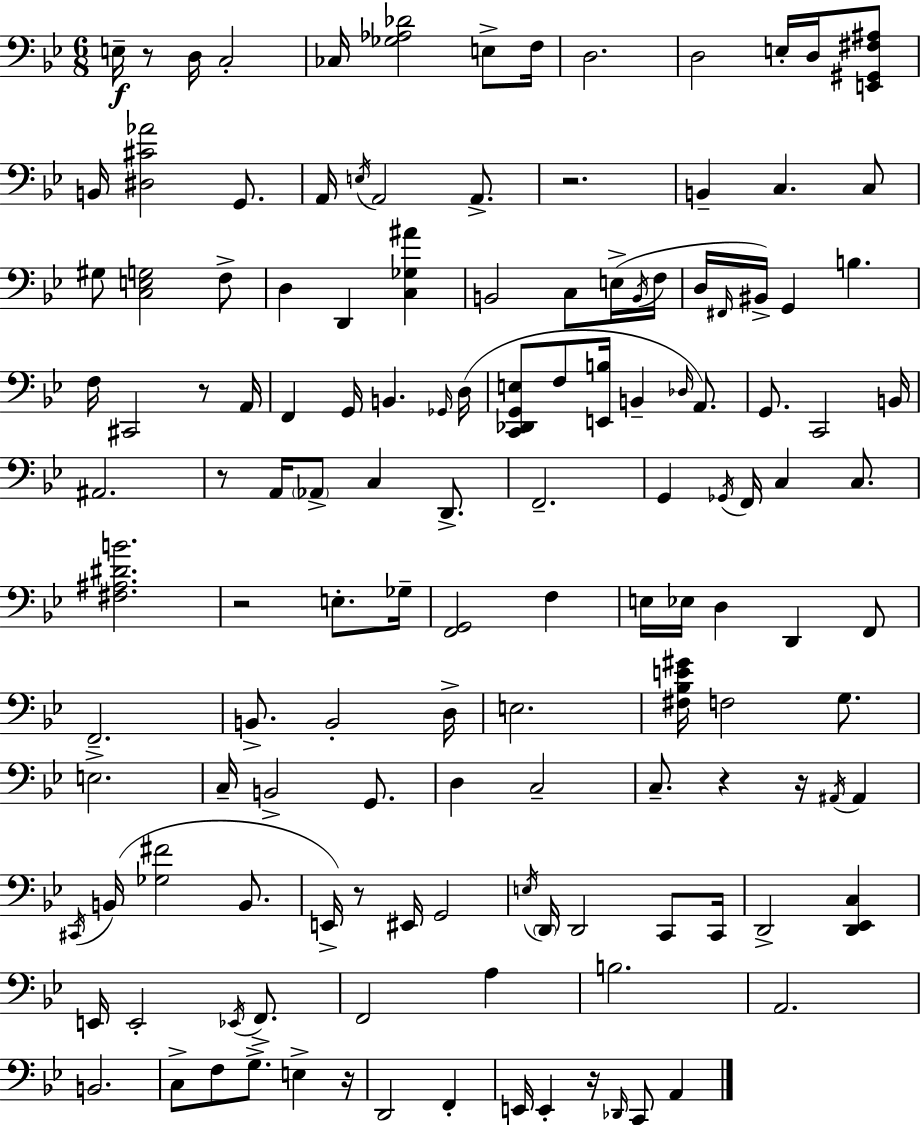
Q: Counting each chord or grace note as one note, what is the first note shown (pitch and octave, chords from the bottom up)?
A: E3